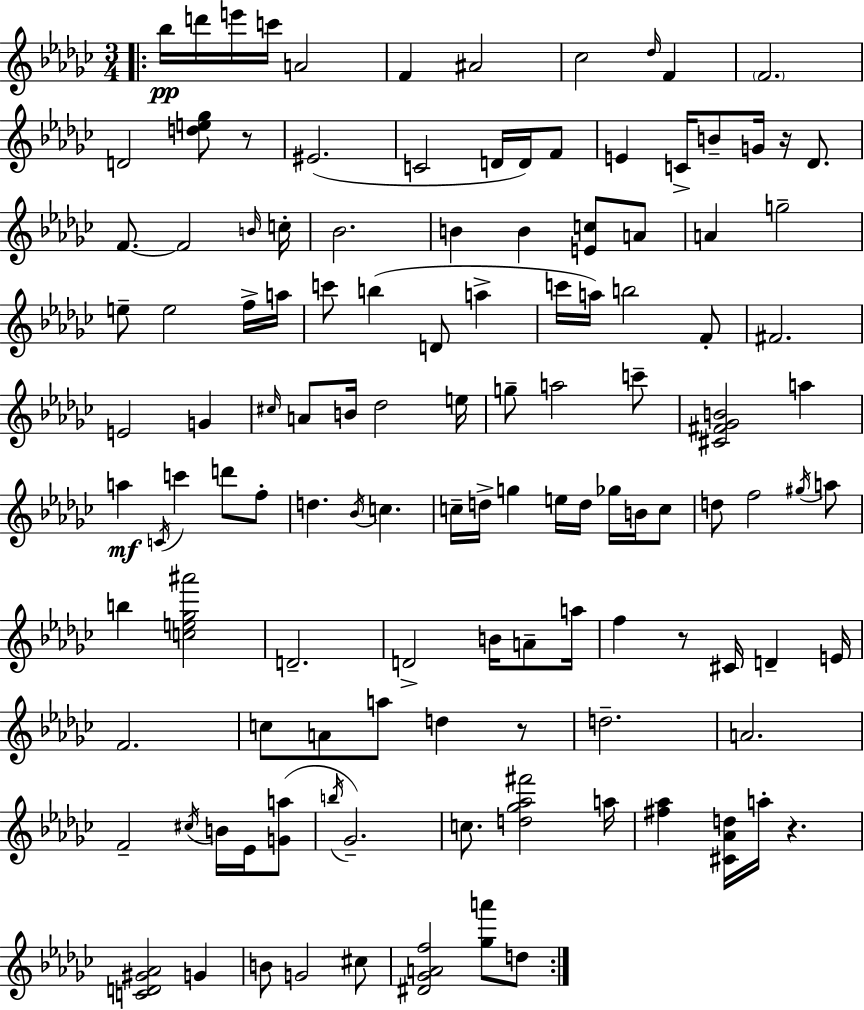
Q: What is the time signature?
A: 3/4